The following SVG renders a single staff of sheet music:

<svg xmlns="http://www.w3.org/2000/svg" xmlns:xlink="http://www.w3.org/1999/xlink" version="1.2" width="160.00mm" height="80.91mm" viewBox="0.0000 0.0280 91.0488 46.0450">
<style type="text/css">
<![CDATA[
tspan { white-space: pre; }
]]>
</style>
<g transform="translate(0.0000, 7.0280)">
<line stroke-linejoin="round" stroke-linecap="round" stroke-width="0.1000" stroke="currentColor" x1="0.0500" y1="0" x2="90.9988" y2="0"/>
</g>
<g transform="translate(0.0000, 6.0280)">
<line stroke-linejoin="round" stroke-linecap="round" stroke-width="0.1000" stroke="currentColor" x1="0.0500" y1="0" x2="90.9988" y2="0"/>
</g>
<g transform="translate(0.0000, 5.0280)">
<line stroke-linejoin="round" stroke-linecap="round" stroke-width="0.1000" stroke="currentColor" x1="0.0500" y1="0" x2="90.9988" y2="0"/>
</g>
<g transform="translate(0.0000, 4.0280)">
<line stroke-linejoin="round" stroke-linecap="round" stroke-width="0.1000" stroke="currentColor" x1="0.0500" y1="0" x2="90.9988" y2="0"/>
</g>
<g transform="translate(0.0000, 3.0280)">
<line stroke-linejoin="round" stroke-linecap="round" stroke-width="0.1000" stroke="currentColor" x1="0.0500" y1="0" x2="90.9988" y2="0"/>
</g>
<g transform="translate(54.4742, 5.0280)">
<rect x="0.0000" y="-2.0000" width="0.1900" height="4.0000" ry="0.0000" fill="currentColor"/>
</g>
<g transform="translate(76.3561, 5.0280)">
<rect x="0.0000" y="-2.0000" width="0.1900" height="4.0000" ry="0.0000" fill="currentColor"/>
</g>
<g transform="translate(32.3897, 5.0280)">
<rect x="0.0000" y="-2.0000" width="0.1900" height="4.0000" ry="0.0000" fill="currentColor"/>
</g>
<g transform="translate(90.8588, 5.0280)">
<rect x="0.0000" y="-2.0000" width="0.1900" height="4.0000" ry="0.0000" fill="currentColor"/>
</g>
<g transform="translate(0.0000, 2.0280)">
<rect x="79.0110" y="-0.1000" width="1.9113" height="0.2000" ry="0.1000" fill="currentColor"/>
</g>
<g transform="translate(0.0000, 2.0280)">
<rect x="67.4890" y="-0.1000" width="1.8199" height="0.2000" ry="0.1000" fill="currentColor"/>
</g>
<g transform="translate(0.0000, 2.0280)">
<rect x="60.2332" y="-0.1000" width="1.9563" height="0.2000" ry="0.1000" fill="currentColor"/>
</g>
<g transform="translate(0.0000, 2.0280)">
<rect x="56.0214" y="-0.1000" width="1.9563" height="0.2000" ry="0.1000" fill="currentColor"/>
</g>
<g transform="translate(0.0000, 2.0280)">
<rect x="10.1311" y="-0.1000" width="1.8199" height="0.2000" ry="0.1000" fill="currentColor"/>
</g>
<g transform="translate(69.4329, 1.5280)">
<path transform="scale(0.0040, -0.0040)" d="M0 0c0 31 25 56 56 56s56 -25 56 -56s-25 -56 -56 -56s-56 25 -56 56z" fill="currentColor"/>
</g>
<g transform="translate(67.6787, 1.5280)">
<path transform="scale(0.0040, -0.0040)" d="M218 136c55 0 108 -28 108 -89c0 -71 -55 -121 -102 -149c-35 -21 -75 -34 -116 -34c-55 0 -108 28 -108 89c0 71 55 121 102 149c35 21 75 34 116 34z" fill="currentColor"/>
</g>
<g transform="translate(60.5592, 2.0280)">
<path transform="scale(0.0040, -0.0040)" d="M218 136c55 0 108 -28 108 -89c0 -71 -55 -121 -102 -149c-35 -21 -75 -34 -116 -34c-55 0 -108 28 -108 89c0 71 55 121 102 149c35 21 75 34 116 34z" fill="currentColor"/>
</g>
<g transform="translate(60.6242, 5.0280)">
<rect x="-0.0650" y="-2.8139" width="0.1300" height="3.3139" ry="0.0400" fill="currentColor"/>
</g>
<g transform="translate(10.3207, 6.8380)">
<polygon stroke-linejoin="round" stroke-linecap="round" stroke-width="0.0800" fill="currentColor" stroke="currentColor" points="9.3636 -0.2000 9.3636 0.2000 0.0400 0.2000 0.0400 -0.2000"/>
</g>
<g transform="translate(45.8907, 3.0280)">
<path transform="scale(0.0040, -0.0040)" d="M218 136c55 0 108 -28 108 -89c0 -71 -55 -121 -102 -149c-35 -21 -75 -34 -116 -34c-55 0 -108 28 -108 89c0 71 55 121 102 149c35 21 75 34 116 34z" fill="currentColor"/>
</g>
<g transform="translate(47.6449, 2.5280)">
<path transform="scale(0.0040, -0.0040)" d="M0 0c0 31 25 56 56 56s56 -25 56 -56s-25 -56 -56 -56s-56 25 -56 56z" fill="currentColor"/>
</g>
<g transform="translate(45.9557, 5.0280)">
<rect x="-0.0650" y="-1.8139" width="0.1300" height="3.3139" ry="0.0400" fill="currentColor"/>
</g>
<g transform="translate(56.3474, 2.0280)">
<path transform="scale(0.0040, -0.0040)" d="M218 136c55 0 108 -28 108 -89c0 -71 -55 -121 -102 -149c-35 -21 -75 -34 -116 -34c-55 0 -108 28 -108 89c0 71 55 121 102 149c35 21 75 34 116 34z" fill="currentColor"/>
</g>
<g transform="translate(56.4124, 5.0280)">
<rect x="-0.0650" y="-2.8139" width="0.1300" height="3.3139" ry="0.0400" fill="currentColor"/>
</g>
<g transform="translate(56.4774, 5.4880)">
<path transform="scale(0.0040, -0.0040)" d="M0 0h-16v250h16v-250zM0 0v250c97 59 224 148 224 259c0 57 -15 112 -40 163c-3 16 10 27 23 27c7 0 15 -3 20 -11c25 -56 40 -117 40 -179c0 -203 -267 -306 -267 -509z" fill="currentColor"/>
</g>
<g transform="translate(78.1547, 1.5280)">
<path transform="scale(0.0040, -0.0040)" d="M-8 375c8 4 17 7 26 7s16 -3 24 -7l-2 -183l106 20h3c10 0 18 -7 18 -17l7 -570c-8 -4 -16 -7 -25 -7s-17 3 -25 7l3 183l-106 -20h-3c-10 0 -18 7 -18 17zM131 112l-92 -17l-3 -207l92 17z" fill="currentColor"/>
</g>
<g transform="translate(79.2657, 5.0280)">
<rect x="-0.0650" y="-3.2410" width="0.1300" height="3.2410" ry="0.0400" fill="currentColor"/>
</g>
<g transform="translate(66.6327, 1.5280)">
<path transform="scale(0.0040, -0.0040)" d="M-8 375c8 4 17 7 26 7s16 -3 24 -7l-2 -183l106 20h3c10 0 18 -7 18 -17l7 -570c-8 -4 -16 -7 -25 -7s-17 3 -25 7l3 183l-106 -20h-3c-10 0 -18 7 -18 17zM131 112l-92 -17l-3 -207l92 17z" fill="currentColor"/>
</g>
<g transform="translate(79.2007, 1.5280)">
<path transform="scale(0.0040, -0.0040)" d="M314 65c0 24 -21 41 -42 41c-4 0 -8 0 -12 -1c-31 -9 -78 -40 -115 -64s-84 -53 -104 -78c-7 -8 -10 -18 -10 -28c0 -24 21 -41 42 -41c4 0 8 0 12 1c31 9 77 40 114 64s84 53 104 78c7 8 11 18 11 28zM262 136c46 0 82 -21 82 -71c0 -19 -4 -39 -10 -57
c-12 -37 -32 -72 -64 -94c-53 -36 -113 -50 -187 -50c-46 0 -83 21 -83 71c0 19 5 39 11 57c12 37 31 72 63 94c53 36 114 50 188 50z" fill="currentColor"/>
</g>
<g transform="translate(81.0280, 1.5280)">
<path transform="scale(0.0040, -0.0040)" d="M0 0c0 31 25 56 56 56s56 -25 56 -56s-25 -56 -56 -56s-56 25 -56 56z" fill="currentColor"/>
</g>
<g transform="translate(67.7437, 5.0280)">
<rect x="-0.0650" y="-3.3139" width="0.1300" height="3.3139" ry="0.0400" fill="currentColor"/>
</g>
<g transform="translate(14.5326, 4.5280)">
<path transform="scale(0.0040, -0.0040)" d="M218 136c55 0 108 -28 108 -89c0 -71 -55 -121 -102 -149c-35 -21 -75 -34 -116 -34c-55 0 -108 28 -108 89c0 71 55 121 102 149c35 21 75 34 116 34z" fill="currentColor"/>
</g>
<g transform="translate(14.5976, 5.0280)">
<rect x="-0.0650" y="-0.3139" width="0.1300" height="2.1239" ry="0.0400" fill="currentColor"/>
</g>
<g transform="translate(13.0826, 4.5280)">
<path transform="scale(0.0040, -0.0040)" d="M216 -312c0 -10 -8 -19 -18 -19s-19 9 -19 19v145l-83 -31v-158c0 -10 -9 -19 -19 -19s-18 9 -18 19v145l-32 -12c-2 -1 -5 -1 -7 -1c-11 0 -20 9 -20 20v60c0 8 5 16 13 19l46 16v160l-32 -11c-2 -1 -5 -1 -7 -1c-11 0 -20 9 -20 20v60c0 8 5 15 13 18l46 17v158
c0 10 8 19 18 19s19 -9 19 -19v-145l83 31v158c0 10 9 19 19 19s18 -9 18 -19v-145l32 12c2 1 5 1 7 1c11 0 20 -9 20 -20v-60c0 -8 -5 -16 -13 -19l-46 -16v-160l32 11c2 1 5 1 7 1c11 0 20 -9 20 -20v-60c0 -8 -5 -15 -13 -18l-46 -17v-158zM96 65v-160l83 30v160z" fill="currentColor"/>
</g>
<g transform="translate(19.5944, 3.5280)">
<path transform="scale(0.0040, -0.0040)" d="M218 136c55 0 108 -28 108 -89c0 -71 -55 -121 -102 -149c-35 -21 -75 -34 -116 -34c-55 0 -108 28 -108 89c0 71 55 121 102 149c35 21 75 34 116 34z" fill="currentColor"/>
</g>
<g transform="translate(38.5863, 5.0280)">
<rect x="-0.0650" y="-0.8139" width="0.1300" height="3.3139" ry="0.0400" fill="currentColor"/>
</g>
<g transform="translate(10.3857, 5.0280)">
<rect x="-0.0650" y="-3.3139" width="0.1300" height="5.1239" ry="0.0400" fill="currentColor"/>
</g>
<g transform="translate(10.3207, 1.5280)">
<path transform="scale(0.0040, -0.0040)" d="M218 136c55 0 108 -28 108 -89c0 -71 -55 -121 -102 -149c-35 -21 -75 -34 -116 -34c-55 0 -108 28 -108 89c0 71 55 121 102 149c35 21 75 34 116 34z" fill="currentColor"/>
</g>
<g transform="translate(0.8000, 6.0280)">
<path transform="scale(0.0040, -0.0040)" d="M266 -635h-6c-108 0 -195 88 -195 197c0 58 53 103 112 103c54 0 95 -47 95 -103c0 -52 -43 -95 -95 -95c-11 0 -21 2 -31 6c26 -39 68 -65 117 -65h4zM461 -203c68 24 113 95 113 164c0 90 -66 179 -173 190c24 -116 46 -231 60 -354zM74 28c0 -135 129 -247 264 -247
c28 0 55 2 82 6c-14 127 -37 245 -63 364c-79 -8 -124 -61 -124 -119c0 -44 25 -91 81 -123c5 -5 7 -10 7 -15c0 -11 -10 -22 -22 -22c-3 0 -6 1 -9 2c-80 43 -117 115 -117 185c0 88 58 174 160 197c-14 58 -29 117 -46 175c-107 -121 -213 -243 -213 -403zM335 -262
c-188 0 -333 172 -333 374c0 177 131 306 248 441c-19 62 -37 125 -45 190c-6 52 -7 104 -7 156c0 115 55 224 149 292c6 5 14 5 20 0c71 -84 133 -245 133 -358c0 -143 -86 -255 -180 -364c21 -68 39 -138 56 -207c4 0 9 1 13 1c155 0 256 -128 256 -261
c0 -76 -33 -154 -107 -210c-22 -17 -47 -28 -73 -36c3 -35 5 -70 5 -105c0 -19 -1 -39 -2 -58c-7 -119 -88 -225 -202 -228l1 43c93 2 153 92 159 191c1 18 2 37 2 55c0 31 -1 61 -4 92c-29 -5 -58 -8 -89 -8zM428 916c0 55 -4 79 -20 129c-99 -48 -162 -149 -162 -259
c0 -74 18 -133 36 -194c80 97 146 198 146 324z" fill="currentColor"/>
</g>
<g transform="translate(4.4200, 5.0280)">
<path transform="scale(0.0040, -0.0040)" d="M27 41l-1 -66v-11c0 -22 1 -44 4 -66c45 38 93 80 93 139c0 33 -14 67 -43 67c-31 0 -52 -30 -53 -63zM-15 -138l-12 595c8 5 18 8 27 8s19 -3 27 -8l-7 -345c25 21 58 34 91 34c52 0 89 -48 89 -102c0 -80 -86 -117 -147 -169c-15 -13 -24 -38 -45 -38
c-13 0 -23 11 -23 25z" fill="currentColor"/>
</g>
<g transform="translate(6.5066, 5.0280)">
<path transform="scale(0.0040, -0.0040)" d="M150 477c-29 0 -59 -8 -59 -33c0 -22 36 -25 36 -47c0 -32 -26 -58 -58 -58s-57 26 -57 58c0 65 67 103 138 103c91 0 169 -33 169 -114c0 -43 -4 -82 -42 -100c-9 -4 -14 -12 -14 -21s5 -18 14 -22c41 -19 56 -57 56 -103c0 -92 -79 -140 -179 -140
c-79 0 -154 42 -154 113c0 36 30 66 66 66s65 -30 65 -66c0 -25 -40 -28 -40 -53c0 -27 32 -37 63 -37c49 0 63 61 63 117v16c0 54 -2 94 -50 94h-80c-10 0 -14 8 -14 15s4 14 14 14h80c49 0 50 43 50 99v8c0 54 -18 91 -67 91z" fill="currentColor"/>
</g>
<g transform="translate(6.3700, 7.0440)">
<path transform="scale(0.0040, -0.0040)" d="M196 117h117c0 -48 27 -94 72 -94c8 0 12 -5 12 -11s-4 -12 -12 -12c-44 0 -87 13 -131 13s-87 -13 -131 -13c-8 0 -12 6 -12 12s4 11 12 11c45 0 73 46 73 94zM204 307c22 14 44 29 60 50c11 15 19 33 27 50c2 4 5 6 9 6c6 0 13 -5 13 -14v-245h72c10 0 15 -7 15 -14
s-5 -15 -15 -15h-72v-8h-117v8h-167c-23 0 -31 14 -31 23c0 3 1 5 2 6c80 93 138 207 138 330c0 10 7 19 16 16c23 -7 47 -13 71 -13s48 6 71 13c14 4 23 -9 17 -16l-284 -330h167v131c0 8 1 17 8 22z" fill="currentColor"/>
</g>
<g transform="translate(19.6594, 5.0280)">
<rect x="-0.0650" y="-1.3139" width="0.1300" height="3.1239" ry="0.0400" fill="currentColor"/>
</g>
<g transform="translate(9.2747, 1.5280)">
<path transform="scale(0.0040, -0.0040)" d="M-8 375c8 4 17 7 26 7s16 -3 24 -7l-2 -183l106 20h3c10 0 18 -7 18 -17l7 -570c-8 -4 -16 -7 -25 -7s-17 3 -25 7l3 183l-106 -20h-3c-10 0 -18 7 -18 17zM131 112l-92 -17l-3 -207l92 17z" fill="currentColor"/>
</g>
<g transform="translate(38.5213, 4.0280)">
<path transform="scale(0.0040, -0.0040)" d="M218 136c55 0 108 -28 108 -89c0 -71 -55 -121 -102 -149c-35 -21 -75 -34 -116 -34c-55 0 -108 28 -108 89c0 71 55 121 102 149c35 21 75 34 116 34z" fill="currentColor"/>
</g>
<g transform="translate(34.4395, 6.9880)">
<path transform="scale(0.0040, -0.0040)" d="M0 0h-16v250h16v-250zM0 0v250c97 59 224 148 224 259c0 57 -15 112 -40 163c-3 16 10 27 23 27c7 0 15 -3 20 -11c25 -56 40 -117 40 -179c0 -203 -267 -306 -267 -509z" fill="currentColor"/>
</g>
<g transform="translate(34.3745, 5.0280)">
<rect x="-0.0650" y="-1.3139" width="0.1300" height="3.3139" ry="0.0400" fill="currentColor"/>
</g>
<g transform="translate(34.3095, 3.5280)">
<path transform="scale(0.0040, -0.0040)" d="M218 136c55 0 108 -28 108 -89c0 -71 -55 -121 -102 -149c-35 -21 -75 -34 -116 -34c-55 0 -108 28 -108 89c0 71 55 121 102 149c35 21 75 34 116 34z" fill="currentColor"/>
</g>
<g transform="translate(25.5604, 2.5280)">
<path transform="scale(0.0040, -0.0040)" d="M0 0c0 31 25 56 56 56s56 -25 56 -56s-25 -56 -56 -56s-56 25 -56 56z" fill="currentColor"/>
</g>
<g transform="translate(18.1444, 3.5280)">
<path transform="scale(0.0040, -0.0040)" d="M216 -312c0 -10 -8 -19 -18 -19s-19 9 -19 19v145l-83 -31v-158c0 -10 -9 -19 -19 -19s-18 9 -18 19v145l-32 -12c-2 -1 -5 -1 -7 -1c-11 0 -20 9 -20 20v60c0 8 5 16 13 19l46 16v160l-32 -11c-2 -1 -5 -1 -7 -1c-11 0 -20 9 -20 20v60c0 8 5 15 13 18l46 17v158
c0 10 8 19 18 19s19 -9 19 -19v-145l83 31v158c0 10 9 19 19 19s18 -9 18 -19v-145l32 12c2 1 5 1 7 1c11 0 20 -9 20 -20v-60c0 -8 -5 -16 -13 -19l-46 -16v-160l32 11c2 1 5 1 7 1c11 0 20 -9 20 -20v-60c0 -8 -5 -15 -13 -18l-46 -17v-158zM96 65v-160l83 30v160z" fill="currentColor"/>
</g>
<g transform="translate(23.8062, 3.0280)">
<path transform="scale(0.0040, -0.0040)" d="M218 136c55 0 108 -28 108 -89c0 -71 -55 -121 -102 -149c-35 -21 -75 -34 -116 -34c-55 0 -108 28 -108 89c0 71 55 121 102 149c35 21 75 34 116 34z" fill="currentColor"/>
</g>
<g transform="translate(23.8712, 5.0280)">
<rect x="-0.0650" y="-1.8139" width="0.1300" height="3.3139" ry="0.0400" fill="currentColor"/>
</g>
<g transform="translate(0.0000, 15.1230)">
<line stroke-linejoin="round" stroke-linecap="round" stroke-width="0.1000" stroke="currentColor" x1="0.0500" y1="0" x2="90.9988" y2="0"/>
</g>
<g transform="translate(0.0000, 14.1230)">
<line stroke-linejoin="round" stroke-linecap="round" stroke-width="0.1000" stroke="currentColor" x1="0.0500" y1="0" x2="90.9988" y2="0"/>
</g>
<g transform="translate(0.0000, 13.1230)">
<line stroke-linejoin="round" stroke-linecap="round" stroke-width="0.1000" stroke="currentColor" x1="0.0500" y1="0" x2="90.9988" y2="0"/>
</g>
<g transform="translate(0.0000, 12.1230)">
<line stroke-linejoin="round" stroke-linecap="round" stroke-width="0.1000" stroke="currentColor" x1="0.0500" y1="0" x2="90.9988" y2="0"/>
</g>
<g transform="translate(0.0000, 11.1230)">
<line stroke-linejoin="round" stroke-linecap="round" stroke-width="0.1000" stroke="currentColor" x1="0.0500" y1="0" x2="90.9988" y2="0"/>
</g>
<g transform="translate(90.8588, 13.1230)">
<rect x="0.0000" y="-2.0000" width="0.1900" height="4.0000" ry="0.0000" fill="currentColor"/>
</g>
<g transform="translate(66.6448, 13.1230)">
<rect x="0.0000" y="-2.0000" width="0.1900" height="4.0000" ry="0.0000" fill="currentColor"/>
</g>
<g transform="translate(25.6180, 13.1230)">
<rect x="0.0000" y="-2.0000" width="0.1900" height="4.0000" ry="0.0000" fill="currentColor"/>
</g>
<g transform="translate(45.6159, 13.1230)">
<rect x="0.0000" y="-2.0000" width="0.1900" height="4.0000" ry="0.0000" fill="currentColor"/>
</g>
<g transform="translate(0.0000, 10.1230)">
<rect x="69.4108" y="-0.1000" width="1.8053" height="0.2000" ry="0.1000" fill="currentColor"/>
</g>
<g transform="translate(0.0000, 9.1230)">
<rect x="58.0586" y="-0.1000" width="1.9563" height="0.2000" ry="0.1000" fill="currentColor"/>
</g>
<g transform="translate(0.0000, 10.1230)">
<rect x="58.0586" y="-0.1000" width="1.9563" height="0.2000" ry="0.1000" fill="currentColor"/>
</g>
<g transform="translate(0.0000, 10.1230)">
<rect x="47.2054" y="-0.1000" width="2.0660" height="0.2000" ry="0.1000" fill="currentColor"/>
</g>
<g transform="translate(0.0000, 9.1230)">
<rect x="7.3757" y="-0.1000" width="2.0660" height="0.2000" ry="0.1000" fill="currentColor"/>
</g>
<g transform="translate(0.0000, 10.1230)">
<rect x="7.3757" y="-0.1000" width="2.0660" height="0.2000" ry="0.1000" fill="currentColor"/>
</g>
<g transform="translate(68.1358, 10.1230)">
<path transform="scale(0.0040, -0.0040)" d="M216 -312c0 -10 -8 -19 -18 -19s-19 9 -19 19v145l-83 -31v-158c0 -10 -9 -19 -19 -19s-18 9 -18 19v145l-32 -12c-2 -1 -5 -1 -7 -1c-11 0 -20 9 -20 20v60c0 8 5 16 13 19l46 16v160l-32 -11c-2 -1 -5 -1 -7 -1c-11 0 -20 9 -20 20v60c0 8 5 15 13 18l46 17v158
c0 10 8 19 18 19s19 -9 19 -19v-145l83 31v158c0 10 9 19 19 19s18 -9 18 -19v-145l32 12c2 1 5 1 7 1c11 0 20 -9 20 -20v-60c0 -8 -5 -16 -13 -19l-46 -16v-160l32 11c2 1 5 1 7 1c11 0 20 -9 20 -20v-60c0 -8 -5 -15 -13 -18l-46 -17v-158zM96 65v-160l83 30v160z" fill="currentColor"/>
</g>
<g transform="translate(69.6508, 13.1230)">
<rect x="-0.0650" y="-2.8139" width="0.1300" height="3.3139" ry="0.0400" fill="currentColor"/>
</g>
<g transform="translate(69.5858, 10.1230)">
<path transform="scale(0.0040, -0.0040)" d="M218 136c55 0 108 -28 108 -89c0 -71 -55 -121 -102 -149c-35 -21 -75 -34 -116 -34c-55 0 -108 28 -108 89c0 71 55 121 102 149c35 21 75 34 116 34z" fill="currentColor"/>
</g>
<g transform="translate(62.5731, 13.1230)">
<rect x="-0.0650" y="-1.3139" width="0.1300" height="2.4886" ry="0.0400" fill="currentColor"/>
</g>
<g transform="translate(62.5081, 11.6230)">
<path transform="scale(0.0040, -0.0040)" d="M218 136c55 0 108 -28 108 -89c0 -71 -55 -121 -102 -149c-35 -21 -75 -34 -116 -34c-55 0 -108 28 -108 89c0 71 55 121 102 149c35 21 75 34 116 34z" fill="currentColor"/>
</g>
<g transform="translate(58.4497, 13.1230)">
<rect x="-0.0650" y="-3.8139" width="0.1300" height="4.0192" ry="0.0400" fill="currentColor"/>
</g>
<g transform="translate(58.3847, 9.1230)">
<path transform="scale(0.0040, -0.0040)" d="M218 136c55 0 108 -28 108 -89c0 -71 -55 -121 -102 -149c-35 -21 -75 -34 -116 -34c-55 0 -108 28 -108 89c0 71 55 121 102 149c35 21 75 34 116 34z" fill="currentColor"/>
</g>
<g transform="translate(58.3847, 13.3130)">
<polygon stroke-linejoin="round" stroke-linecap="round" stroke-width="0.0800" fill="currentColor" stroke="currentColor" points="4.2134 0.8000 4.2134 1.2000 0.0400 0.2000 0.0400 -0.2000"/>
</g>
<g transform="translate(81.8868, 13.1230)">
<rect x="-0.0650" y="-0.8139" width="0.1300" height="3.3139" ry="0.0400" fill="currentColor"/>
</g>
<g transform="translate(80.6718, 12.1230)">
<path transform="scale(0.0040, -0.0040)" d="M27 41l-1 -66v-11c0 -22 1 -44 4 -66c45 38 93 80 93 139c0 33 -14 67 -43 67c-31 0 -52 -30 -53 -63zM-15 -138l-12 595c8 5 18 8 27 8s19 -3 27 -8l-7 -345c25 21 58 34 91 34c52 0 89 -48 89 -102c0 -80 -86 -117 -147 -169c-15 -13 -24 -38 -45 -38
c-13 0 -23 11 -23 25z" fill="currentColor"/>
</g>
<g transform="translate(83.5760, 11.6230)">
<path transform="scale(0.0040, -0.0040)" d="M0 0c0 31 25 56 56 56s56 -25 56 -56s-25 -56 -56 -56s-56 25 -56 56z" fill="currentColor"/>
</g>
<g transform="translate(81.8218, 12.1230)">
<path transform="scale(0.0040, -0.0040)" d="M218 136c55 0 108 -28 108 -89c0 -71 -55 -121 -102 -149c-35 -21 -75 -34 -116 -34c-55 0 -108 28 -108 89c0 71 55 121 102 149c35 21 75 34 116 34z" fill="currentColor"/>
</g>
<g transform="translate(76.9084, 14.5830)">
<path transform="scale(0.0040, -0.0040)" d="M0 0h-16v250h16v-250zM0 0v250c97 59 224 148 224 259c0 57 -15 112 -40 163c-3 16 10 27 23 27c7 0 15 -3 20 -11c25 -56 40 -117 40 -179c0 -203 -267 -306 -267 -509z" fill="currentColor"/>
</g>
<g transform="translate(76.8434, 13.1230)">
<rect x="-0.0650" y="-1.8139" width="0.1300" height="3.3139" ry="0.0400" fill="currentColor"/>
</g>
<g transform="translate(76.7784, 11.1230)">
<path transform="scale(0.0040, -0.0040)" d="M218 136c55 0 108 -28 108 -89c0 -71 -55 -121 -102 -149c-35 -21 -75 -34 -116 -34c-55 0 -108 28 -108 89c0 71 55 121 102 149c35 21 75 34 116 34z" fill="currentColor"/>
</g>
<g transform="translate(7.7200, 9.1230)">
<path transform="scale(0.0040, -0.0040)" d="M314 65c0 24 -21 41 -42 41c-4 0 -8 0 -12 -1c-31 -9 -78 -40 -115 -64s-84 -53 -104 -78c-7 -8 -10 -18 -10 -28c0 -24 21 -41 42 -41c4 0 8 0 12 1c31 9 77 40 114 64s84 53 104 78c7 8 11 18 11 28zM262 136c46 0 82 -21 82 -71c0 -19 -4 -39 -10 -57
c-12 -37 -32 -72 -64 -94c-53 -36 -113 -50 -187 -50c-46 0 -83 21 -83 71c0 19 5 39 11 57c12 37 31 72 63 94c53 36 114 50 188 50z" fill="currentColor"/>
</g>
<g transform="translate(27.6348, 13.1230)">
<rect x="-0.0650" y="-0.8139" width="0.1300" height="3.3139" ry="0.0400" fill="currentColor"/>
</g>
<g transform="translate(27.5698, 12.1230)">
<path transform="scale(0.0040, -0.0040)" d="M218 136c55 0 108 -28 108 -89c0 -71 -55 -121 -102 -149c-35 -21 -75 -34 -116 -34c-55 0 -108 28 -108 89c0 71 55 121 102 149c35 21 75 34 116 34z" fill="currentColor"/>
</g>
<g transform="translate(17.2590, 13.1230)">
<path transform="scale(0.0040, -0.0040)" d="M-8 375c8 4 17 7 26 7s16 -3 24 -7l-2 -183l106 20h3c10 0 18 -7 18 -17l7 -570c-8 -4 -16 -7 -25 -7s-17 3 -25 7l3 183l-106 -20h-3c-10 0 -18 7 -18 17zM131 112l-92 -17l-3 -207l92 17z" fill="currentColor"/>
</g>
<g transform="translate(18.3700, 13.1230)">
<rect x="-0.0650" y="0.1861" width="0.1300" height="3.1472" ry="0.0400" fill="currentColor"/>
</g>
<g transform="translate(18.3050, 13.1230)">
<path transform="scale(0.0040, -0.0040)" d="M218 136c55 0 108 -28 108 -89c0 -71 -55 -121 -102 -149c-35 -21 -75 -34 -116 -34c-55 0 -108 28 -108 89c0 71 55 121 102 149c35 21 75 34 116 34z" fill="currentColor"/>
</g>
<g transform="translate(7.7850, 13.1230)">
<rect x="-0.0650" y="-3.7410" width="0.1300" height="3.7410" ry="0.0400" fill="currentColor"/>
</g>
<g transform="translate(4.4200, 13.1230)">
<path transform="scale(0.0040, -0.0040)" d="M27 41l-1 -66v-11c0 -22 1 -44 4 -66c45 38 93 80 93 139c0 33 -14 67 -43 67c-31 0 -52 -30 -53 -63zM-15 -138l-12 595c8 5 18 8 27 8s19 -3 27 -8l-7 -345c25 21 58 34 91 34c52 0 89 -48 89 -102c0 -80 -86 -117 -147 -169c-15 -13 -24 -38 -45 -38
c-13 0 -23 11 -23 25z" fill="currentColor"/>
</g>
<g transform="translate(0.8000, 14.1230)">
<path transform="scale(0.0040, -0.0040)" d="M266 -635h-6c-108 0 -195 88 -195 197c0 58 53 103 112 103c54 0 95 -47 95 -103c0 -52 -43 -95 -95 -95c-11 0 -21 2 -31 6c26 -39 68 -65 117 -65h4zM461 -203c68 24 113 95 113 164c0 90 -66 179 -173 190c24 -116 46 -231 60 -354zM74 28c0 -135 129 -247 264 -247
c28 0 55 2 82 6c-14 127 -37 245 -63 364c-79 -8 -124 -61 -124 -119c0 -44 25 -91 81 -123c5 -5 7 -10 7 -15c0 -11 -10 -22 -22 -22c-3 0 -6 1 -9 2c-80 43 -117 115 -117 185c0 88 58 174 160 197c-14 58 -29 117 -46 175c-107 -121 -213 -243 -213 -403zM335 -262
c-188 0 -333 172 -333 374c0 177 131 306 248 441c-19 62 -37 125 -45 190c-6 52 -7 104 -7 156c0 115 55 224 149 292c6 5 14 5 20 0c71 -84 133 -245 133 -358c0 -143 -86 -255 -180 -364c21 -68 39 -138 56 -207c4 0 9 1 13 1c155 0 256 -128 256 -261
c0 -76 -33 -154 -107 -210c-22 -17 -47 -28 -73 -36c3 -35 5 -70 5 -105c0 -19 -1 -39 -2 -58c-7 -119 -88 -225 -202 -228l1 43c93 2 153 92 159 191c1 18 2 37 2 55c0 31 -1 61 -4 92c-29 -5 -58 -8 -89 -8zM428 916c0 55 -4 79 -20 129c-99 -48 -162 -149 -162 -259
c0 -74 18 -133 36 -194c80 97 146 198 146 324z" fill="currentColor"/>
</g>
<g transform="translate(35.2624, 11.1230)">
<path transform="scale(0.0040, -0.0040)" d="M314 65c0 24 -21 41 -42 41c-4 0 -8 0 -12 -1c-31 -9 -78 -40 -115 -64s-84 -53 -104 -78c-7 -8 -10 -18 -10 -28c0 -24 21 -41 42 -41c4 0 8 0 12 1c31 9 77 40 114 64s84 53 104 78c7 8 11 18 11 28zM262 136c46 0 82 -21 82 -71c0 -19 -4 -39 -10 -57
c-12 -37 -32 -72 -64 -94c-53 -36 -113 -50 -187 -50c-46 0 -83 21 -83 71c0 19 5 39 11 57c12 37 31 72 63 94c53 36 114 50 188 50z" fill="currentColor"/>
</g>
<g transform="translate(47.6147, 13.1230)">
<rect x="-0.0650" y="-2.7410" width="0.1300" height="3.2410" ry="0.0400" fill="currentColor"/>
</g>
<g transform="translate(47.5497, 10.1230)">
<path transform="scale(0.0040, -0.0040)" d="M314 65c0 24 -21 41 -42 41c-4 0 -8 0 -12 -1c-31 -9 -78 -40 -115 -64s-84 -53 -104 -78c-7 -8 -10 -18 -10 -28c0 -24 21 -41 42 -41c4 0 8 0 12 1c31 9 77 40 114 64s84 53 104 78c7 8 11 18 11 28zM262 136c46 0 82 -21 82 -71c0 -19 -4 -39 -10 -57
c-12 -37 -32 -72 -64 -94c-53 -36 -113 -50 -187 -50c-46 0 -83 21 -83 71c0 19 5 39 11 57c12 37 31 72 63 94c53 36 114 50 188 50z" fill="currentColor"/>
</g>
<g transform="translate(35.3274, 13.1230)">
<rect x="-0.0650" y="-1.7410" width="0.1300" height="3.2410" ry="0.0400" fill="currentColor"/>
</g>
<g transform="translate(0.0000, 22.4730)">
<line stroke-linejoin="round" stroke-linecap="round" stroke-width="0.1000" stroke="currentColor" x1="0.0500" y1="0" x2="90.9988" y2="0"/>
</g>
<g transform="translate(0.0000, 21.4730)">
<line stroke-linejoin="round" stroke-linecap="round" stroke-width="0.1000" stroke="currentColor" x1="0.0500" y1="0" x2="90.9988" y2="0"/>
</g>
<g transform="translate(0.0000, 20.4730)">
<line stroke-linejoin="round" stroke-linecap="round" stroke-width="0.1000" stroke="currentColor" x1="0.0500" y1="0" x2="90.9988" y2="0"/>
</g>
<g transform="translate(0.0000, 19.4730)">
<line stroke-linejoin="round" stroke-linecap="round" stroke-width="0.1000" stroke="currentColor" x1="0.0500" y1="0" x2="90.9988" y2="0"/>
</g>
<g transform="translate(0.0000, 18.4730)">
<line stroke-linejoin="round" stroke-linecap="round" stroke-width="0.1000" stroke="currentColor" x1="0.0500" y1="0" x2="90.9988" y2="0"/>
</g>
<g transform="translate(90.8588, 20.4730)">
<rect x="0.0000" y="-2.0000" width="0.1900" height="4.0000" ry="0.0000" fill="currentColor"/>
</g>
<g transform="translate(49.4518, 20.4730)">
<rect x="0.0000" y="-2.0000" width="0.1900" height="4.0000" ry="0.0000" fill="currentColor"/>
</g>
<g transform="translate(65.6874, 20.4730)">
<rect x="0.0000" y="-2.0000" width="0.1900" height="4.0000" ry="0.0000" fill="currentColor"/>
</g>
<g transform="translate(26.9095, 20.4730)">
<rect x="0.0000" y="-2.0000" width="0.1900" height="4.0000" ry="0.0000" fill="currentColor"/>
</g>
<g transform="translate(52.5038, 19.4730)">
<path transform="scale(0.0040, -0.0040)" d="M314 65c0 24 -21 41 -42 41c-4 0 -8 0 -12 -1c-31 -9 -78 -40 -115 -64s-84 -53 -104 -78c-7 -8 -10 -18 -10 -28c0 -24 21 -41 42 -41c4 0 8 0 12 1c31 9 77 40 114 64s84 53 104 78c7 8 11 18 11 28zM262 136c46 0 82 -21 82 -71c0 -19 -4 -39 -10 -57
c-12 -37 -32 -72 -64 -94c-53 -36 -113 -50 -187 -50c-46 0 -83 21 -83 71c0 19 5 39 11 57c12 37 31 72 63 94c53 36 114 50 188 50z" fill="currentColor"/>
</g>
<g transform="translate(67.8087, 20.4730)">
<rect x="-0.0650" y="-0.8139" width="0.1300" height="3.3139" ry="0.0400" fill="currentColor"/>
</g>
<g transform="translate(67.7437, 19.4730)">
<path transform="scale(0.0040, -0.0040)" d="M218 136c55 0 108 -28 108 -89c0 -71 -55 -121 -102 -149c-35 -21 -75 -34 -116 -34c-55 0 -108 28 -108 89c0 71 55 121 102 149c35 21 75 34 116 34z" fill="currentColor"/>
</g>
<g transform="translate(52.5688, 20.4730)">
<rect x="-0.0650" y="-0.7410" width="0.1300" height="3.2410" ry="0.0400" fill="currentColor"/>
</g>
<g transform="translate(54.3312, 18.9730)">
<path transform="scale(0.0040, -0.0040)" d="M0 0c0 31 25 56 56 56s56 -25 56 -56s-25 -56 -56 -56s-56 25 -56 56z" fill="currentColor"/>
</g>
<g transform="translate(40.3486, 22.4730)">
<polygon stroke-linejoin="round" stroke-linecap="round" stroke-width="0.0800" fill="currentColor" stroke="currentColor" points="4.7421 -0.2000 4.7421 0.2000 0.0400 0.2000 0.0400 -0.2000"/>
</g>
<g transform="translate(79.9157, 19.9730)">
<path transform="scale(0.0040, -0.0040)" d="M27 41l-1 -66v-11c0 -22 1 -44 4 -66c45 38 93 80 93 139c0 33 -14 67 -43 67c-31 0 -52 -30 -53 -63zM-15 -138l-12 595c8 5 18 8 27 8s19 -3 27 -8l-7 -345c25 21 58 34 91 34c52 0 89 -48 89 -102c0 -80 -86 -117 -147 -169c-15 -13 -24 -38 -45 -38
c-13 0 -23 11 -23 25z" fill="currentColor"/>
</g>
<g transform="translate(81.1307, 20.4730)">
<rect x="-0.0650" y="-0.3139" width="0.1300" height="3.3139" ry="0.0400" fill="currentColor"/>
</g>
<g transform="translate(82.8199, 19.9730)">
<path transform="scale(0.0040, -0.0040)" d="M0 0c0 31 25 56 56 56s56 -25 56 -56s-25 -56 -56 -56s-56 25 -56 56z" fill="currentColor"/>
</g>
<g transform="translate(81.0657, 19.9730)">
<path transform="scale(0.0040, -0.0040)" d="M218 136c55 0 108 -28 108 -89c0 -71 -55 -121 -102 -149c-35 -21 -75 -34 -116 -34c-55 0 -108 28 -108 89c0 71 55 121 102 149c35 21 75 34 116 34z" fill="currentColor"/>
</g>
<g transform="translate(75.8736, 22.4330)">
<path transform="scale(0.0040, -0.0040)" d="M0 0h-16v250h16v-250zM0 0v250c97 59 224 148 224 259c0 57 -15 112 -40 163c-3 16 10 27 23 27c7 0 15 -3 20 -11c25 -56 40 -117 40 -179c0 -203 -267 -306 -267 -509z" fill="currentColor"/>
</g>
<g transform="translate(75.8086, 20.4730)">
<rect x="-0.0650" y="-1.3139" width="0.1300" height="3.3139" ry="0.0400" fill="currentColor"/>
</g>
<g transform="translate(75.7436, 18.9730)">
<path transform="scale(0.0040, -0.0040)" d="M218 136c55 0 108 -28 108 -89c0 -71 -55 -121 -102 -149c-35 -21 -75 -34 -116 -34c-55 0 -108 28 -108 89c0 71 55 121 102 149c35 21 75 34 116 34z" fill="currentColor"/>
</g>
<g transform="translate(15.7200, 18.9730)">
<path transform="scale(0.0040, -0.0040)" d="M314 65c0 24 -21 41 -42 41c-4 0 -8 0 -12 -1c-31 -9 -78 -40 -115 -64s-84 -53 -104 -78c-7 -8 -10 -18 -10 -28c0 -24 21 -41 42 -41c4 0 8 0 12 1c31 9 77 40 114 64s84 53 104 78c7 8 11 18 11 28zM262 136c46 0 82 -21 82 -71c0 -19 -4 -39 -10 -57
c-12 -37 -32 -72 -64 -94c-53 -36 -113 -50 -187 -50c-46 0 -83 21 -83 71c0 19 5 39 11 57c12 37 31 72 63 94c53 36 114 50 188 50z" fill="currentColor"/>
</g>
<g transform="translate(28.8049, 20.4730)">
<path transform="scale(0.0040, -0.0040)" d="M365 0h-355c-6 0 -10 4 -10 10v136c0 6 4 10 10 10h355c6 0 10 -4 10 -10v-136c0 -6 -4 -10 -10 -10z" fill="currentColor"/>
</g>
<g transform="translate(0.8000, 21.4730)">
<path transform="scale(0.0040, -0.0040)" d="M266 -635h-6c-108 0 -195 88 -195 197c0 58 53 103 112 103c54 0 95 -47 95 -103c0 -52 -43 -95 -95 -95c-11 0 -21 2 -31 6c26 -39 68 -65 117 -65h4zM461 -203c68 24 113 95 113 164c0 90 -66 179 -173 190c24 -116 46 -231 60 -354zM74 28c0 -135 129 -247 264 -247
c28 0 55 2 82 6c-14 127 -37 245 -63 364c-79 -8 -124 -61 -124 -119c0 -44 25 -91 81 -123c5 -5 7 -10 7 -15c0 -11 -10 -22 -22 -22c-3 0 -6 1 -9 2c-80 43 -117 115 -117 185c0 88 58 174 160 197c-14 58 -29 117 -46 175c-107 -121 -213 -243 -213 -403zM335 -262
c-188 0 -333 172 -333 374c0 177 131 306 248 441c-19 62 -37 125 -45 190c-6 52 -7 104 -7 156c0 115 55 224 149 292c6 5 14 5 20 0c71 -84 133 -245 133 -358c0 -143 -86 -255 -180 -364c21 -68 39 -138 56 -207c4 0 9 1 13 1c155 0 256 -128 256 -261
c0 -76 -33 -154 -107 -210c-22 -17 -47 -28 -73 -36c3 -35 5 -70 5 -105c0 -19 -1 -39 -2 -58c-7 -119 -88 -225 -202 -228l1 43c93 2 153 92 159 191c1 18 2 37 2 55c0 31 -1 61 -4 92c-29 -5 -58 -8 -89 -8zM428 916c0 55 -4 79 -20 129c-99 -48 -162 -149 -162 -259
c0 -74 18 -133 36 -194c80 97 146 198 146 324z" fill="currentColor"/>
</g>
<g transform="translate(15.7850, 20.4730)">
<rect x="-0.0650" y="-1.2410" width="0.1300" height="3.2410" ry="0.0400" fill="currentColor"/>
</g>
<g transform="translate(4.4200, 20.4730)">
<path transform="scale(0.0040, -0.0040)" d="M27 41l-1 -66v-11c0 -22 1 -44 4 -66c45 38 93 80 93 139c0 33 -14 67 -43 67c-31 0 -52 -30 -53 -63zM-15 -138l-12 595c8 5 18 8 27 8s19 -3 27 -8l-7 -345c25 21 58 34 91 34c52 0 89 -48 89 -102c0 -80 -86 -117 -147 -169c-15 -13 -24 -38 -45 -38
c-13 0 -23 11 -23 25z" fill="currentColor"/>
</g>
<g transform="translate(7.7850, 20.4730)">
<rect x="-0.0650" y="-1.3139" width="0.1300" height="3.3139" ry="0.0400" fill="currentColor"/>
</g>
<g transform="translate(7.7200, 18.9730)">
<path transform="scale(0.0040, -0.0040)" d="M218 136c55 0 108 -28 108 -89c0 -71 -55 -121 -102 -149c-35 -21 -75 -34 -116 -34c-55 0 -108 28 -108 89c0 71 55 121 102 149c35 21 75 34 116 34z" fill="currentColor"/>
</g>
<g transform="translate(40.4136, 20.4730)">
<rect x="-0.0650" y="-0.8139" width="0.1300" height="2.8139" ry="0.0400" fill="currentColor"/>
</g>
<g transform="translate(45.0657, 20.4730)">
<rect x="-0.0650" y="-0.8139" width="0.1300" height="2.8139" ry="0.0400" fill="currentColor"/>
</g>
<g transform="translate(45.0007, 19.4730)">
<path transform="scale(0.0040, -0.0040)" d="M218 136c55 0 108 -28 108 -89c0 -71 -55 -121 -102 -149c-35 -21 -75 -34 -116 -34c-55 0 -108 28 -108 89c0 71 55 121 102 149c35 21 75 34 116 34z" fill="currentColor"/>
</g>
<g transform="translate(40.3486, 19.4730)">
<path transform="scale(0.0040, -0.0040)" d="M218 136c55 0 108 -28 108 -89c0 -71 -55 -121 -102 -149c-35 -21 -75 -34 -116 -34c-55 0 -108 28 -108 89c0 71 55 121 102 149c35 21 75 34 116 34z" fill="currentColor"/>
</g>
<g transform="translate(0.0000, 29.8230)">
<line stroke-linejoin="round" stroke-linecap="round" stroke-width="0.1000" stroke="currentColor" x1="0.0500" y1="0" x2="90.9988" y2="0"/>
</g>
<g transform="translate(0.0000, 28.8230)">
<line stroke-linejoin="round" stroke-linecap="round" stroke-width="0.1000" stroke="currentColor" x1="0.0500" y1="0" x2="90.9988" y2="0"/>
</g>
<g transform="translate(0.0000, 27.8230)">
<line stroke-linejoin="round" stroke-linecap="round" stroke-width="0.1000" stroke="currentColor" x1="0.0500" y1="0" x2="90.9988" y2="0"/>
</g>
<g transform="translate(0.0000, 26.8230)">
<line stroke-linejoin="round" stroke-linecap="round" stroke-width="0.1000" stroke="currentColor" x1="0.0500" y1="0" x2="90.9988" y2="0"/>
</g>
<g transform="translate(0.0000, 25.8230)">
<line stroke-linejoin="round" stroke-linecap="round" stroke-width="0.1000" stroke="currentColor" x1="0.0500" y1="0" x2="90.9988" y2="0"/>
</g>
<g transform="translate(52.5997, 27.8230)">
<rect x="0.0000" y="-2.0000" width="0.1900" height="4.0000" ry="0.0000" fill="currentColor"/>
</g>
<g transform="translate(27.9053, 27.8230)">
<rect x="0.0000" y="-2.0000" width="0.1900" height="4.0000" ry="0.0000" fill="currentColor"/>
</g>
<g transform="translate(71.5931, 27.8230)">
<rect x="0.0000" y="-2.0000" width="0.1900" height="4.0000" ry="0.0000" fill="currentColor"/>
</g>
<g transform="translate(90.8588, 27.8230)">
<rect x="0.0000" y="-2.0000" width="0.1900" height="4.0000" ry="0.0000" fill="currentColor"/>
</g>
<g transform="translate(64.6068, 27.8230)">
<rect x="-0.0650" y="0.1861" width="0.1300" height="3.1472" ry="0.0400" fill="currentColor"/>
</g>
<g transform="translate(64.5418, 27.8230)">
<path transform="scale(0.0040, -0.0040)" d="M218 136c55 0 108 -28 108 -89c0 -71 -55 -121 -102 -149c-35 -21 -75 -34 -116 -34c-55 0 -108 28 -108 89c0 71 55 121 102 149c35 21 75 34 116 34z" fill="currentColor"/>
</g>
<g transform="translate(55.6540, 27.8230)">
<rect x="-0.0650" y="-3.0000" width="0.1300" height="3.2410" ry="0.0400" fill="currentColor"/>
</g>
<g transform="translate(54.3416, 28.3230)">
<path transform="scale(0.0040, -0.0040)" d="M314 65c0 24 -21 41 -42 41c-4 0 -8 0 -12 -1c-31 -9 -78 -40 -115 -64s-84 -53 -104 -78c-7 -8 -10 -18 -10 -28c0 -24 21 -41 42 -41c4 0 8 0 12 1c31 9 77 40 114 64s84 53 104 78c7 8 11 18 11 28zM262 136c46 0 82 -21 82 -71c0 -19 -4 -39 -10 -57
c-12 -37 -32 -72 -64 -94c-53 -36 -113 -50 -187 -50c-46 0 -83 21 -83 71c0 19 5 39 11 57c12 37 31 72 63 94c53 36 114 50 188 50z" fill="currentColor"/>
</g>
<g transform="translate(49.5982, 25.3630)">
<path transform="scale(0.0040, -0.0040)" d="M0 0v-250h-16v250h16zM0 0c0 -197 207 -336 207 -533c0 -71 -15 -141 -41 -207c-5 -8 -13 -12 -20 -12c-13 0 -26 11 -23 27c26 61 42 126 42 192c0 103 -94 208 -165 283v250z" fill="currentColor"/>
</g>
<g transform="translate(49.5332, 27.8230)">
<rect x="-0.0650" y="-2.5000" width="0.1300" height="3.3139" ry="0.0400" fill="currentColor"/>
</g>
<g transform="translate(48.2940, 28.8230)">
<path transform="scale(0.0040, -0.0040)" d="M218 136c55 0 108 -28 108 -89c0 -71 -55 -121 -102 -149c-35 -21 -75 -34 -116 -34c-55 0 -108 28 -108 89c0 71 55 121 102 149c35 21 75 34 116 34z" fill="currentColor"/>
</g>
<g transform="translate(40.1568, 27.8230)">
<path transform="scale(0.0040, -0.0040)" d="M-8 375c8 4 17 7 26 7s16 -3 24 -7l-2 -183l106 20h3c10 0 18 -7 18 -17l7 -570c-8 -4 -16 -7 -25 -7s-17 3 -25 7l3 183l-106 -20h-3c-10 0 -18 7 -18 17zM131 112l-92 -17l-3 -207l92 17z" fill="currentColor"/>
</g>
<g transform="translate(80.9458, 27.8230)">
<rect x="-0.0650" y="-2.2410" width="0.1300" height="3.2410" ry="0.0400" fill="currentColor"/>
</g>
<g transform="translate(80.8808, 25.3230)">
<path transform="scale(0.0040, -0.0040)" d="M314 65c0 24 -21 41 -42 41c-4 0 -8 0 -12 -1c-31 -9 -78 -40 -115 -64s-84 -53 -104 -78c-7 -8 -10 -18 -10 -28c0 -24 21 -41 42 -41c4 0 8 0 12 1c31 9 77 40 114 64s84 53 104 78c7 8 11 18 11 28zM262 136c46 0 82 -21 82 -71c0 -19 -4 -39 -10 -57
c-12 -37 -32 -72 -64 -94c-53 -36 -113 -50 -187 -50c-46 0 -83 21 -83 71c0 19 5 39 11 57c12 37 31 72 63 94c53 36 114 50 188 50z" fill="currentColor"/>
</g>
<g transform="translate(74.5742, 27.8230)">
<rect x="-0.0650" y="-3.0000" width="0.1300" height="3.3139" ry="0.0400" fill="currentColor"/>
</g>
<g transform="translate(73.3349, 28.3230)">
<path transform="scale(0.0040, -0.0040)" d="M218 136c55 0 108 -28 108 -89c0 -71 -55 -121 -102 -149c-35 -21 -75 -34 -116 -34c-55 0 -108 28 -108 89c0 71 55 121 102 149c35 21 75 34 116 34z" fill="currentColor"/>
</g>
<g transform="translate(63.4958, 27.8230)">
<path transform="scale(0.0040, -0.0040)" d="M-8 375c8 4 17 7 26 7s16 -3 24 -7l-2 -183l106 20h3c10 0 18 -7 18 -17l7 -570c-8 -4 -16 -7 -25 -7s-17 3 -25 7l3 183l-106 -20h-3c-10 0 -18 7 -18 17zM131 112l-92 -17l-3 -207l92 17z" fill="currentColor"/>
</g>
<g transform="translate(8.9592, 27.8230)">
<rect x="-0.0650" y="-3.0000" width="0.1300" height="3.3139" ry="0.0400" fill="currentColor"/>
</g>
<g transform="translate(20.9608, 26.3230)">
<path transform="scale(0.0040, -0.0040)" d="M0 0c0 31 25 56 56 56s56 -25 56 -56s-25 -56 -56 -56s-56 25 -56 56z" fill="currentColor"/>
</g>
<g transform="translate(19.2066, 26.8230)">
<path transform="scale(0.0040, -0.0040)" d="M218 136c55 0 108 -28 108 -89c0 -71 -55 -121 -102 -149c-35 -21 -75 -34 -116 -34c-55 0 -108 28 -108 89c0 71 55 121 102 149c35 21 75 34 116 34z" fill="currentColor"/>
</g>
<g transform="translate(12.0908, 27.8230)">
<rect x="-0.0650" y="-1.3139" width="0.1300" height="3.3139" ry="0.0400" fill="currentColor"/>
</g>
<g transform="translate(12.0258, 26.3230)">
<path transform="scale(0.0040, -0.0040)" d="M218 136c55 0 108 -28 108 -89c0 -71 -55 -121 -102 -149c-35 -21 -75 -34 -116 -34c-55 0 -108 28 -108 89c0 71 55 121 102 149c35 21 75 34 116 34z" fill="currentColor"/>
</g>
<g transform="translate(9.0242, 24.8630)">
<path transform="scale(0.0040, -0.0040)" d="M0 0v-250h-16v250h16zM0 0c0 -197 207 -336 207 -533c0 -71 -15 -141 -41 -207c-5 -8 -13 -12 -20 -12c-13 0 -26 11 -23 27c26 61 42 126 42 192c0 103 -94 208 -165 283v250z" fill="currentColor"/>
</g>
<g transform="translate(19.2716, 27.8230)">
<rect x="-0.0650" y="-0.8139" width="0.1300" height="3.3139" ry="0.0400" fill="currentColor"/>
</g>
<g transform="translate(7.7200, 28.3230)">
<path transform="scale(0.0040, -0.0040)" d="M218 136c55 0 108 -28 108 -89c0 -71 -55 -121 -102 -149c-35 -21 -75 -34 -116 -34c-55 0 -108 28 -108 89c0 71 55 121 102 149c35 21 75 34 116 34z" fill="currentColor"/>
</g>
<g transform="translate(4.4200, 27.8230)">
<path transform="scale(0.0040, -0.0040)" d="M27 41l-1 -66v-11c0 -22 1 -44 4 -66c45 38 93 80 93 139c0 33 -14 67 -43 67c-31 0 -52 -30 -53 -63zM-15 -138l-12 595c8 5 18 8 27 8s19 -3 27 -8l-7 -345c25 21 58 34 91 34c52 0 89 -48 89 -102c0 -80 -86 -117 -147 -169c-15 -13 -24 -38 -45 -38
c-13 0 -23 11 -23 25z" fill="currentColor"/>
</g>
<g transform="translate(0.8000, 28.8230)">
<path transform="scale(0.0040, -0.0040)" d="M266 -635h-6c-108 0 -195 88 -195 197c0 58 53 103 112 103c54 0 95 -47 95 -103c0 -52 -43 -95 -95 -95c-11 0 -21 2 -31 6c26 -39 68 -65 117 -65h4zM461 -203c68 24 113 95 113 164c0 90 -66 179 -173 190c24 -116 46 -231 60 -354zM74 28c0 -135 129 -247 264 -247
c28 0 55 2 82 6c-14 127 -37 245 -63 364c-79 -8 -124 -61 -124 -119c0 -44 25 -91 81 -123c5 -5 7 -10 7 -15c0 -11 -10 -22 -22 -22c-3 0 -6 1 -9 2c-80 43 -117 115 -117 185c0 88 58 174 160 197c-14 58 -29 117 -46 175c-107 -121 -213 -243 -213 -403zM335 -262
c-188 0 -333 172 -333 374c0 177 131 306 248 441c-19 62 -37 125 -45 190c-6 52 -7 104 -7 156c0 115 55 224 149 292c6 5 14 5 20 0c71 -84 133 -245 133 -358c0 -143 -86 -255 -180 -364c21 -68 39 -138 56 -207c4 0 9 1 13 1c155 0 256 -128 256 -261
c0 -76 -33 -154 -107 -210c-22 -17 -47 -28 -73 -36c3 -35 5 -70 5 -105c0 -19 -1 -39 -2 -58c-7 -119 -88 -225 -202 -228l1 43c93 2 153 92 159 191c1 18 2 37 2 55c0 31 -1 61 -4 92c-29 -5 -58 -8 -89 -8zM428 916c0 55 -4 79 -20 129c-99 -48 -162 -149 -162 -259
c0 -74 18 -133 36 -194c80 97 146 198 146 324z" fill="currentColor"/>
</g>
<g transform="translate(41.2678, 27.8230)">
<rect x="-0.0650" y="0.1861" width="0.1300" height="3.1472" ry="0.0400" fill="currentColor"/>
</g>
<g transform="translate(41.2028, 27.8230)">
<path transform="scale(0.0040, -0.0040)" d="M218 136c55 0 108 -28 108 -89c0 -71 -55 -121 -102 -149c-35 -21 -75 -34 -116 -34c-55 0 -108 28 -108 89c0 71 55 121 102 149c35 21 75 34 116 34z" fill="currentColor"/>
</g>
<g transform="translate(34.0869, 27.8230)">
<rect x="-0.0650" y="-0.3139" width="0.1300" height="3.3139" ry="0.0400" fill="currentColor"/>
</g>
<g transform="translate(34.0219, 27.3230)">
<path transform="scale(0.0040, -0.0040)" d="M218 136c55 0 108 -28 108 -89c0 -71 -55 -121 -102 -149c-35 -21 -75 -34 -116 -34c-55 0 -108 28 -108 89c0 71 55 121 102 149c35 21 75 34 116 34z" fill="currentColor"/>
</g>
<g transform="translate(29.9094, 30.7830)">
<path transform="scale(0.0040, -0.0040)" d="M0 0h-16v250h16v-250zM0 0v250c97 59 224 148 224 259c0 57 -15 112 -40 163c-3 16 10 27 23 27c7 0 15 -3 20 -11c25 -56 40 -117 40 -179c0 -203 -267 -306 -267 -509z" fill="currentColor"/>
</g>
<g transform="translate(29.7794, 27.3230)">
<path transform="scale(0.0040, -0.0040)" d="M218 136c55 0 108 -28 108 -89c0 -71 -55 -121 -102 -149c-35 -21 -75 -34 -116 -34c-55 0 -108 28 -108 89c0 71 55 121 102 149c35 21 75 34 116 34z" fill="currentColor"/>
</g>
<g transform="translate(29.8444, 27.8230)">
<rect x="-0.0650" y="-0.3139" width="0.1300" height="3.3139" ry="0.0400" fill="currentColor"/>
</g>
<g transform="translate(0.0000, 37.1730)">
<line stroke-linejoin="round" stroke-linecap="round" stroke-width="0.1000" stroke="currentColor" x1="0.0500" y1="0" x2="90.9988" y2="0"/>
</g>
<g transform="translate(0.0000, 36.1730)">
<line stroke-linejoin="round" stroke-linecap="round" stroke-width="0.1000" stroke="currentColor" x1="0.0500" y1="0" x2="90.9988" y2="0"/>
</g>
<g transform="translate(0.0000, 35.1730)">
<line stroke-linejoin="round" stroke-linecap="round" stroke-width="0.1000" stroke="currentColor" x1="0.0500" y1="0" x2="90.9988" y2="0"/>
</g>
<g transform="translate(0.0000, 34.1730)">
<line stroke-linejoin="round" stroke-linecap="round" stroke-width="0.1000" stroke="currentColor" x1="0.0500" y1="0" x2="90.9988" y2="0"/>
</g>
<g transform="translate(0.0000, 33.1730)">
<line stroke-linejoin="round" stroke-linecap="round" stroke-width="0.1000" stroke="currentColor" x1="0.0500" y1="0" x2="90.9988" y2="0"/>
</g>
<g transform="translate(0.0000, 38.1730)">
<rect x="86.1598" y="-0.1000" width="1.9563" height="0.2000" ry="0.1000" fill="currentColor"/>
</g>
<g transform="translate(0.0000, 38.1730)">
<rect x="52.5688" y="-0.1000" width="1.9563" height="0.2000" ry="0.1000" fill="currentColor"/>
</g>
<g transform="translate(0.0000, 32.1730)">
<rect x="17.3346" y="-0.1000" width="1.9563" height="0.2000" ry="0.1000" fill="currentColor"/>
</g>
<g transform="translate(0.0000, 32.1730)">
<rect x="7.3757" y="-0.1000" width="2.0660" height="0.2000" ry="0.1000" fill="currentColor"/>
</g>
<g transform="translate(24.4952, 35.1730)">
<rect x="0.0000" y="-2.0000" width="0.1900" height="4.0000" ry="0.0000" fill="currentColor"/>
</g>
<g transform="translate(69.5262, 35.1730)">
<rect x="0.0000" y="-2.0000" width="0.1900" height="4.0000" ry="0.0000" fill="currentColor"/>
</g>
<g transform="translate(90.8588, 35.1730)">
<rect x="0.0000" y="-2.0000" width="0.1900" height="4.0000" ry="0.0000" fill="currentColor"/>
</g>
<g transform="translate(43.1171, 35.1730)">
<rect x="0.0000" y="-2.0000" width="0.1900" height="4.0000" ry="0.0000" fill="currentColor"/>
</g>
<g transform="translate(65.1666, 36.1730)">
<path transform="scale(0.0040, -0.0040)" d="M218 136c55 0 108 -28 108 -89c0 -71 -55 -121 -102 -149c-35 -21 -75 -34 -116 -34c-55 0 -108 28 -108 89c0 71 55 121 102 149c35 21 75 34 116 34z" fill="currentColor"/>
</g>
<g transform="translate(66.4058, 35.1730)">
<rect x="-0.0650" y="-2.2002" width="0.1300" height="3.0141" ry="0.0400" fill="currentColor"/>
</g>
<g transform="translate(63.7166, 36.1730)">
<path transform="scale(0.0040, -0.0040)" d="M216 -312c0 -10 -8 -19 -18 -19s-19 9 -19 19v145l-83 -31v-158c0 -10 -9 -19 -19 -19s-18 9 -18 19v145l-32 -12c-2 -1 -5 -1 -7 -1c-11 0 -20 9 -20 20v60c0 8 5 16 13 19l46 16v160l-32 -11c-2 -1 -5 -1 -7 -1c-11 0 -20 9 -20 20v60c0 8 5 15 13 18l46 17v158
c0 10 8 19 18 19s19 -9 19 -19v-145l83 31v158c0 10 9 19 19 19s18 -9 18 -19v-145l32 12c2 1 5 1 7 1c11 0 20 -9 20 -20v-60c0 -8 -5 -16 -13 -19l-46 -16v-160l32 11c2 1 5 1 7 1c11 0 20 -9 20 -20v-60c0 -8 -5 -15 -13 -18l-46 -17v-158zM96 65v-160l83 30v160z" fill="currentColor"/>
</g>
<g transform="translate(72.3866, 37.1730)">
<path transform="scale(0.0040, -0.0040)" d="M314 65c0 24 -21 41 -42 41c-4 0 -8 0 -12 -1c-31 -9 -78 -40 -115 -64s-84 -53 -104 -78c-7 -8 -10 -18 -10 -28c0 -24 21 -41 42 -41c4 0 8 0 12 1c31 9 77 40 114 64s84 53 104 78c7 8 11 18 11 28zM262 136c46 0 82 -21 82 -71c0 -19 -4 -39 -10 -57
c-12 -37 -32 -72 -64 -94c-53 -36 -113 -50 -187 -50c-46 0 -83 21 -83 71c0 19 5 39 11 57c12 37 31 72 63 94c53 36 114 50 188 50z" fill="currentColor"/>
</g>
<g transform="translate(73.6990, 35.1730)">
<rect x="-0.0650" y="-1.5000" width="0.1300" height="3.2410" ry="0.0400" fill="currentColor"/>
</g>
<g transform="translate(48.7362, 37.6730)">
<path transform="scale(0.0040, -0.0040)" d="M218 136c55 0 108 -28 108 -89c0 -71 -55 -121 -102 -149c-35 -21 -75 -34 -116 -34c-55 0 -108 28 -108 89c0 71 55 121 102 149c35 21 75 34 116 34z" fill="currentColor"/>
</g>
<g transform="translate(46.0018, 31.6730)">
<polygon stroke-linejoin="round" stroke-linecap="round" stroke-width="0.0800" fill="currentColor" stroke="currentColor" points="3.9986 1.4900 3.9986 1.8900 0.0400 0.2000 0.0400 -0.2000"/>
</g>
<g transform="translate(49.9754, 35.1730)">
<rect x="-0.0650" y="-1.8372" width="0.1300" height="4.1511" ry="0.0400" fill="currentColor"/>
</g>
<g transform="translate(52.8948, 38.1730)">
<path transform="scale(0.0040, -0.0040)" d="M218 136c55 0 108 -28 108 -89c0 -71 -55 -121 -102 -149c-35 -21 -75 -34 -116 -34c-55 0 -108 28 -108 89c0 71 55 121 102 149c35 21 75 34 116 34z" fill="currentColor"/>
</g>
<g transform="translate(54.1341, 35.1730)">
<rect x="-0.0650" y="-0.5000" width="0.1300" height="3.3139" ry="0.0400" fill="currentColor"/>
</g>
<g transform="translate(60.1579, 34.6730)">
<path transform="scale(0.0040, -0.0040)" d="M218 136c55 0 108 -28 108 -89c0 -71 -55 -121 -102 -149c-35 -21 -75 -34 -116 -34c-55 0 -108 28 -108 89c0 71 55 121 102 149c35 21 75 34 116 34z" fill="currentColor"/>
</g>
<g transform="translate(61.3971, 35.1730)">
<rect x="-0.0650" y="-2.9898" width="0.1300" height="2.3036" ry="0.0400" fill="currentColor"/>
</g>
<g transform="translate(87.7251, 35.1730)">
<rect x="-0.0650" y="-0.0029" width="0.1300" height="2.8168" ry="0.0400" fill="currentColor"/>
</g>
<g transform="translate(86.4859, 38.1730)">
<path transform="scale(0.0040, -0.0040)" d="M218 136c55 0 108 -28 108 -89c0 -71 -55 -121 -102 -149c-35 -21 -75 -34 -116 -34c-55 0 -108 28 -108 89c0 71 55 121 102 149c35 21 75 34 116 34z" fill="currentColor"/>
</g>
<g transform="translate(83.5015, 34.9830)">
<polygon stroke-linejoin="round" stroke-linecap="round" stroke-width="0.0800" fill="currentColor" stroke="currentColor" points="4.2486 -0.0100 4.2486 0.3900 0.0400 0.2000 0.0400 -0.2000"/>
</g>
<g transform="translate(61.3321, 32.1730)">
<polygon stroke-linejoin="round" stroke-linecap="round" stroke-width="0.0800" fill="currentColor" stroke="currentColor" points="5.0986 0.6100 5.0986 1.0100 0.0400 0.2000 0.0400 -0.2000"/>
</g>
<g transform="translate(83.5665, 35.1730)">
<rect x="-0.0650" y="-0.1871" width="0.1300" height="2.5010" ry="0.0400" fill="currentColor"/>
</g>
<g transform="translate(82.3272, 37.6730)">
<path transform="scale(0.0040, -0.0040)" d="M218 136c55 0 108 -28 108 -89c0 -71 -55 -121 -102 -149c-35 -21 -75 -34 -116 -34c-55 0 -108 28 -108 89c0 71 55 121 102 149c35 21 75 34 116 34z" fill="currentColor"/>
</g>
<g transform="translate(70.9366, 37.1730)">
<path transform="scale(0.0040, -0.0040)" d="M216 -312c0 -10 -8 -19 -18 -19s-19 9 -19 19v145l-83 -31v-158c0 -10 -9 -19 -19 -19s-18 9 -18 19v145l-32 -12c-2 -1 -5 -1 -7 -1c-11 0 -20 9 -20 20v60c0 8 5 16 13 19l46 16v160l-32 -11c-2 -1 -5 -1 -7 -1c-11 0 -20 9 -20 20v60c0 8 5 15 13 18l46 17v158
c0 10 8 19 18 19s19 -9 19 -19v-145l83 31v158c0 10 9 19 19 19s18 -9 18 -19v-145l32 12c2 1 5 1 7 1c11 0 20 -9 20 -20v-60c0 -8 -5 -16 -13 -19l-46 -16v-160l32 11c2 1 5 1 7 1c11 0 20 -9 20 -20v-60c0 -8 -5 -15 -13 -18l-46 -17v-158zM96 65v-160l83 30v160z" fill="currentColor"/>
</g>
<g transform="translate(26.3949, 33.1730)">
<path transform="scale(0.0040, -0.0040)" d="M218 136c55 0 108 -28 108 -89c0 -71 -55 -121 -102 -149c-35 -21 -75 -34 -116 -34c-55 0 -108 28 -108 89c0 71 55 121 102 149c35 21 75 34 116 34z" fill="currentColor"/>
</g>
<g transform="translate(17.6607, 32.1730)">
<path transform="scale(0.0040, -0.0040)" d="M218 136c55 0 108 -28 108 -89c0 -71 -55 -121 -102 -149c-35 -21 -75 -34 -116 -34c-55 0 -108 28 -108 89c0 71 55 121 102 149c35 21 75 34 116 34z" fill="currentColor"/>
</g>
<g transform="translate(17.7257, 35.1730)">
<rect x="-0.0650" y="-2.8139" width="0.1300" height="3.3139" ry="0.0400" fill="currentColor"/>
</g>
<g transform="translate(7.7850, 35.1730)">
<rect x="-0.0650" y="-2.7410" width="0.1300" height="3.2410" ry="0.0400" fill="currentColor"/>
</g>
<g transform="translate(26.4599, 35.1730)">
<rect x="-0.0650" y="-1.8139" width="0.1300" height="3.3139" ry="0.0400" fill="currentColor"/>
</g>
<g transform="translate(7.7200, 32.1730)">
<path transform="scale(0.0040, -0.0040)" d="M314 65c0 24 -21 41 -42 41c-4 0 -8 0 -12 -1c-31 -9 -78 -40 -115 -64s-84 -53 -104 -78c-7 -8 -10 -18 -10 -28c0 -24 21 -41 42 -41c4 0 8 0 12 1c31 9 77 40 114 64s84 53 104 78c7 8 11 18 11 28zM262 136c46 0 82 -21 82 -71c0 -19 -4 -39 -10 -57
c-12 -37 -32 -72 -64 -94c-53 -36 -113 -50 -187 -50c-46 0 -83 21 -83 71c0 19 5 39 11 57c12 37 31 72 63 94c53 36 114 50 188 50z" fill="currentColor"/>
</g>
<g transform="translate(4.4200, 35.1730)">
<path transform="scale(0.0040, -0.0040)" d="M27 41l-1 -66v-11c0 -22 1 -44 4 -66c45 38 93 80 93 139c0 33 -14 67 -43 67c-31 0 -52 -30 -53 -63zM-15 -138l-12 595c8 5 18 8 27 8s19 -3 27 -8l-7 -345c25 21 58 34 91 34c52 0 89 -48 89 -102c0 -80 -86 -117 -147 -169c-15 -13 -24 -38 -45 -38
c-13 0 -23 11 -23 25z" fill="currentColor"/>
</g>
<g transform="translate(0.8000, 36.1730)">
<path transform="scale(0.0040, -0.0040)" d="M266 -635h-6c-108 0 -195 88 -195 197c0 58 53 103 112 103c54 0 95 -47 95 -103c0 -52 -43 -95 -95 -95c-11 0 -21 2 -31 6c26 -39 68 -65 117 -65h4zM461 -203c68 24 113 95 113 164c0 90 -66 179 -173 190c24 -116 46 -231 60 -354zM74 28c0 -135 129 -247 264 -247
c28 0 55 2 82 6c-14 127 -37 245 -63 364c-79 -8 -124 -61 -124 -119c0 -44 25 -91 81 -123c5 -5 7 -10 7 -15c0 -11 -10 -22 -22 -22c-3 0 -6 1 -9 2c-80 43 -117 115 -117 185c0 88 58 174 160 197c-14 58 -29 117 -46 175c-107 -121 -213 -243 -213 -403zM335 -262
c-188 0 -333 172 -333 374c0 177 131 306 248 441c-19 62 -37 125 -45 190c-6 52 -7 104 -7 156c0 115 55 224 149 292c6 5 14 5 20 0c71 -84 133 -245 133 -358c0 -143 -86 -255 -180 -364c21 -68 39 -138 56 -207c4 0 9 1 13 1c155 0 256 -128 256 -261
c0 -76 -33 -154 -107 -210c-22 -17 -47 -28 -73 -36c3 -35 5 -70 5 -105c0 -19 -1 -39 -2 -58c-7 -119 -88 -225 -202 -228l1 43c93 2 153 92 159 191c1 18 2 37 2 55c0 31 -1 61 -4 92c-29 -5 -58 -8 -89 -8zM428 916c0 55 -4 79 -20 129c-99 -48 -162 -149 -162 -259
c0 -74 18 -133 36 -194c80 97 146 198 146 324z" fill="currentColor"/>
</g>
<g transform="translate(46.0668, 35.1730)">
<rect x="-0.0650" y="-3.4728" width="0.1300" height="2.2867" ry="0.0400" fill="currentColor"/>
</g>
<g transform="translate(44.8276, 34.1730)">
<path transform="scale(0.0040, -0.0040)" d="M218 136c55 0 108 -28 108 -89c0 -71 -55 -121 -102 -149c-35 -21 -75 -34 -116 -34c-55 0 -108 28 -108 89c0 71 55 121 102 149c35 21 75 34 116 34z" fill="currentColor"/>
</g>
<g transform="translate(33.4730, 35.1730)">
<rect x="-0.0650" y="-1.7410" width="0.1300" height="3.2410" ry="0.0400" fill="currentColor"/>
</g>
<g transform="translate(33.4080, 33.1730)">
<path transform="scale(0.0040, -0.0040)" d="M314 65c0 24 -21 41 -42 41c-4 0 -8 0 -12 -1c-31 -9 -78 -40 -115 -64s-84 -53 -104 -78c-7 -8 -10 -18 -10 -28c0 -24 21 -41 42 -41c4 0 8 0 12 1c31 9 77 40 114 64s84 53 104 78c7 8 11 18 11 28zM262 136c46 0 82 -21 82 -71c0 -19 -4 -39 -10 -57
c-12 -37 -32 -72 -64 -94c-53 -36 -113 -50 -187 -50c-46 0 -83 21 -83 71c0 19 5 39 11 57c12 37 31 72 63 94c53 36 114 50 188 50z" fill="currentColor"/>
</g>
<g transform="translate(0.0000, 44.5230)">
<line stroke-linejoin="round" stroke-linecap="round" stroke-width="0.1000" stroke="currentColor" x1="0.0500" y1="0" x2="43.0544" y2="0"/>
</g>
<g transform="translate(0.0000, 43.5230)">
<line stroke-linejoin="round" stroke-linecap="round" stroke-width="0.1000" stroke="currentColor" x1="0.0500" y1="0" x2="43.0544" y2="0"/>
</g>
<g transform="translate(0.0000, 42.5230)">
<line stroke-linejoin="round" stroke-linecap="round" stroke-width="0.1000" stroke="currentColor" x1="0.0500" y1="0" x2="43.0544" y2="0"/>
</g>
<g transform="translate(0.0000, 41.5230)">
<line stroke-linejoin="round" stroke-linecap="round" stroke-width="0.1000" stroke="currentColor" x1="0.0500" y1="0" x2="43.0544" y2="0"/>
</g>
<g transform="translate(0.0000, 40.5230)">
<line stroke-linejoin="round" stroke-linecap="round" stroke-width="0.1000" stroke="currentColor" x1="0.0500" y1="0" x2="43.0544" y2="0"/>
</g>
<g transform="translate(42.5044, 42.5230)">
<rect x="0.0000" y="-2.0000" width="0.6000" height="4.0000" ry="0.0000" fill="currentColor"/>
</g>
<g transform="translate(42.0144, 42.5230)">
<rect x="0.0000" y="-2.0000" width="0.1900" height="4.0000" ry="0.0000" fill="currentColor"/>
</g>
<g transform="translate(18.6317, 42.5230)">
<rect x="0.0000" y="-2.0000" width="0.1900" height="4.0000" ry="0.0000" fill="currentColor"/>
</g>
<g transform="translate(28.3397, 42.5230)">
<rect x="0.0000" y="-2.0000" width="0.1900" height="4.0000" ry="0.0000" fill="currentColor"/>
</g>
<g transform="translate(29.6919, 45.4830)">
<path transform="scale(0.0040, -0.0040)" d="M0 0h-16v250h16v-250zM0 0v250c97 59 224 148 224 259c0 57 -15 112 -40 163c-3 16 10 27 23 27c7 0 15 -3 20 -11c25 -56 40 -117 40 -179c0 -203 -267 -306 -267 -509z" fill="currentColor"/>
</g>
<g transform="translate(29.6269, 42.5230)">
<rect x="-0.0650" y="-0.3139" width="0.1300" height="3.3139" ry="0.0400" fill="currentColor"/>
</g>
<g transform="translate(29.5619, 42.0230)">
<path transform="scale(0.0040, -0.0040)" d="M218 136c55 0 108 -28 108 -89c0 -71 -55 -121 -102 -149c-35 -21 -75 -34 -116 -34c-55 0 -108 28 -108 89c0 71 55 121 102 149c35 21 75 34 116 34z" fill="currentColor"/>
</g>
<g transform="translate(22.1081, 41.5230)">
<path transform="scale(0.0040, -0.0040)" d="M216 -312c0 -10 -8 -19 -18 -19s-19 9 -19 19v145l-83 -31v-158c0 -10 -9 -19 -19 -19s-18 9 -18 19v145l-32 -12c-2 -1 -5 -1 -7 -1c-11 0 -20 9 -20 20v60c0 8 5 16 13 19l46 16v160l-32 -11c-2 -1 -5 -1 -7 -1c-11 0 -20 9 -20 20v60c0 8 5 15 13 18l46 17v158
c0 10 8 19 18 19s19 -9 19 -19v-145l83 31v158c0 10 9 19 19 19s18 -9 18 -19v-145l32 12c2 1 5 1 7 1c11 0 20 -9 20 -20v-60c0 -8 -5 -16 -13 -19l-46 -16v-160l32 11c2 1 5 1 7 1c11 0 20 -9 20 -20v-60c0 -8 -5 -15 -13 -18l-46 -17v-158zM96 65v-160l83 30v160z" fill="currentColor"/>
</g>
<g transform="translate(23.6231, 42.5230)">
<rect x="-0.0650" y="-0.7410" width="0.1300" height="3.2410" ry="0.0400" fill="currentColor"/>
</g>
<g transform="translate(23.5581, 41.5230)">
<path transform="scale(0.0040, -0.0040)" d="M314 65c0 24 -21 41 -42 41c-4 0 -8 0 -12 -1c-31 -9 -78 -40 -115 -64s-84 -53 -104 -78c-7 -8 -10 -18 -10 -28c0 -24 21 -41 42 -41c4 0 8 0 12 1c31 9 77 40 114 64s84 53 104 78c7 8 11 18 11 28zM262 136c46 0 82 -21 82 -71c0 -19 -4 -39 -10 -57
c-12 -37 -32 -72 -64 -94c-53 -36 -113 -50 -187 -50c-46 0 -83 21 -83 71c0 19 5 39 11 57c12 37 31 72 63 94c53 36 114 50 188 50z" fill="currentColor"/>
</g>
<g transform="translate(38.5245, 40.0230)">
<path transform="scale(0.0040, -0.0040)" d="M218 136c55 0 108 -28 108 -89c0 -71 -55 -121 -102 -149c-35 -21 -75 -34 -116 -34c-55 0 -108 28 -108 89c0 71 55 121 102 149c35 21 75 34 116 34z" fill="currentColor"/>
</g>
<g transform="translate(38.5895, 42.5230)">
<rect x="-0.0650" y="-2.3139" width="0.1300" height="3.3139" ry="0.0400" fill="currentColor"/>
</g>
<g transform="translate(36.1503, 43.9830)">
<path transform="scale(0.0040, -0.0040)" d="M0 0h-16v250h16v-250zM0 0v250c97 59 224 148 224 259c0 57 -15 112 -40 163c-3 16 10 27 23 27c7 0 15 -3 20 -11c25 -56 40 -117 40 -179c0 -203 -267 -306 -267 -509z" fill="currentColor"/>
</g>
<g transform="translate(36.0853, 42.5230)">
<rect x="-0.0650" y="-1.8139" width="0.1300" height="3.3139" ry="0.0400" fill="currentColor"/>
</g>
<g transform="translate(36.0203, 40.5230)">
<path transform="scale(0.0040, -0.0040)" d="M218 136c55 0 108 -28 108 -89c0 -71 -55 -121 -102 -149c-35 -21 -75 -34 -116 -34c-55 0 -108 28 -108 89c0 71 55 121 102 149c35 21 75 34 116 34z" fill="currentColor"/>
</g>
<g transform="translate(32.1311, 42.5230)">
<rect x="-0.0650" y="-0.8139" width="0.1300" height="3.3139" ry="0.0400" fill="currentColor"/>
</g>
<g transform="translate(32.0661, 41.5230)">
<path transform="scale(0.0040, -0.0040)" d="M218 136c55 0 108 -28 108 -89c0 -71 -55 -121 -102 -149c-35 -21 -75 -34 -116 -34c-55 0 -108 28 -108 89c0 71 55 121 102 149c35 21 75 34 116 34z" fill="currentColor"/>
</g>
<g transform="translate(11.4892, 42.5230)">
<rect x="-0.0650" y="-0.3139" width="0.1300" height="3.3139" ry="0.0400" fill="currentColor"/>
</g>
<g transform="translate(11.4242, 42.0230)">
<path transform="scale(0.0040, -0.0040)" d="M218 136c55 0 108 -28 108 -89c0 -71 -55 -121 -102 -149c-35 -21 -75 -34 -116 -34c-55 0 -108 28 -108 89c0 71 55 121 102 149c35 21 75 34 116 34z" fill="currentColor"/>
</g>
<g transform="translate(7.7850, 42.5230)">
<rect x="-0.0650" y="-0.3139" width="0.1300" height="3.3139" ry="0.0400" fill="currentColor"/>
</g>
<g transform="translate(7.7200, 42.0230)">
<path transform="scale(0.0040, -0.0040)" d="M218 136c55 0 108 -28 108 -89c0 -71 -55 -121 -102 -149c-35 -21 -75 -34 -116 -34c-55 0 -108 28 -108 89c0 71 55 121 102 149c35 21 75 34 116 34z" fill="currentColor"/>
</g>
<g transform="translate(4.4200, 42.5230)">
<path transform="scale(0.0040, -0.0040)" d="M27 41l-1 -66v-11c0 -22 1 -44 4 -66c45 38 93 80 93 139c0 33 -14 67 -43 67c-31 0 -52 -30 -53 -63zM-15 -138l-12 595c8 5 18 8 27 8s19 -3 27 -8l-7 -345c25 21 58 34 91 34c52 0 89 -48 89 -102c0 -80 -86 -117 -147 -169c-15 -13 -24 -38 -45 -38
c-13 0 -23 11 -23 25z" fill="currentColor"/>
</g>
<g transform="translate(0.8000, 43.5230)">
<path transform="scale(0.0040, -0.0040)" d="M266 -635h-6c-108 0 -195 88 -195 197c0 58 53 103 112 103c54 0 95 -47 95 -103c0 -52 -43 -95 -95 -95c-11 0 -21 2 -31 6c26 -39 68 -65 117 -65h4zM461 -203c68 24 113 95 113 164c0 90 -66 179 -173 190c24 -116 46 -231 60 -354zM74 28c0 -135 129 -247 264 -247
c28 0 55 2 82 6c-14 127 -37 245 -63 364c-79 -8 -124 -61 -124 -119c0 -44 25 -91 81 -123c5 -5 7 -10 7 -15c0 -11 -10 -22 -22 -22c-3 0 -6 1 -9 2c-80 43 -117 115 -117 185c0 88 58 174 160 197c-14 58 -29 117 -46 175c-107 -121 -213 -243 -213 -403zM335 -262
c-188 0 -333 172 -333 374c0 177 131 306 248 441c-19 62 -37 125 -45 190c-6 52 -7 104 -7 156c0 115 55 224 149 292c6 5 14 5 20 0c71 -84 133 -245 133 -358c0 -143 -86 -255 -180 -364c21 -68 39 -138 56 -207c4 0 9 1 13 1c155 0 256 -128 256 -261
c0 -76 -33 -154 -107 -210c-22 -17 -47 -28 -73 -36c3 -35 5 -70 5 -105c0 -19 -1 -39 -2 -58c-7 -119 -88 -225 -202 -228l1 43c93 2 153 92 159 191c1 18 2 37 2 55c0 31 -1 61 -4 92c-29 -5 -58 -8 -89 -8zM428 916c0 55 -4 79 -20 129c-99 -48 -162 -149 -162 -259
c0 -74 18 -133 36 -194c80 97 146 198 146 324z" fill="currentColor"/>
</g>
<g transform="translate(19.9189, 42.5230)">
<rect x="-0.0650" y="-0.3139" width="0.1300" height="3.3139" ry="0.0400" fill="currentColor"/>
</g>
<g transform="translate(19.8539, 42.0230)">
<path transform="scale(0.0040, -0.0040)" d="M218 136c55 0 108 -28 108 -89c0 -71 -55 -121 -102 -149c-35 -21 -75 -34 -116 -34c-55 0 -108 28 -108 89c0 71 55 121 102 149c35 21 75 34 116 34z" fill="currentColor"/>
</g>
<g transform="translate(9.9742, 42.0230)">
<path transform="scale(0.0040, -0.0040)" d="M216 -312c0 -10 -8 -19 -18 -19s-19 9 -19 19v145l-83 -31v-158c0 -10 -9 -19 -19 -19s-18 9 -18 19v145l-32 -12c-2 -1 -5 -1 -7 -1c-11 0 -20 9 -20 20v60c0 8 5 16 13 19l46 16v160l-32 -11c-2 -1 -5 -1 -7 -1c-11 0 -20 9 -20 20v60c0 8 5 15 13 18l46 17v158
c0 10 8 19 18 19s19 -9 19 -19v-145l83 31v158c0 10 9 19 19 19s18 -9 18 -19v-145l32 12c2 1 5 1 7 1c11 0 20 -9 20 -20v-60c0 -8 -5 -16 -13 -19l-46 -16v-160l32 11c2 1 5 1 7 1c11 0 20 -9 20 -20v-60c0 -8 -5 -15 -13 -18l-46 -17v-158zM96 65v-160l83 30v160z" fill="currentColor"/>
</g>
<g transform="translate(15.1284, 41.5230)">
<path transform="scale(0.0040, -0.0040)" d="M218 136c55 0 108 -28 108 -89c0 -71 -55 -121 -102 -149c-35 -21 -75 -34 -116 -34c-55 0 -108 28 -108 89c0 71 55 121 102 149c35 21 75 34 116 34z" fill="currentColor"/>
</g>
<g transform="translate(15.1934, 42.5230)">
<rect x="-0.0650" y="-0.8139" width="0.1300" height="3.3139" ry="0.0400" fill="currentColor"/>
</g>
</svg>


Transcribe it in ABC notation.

X:1
T:
M:3/4
L:1/8
K:F
=b ^c ^e f3 | e d2 f3 | a a2 =b3 | =b6 |
c'4 =B2 | d2 f4 | a4 c' e | ^a2 f _d3 |
e2 e4 | z4 d d | d6 | d2 e _c3 |
A e2 d3 | c c2 =B2 G | A4 =B2 | A2 g4 |
a4 a2 | f2 f4 | d D C2 c ^G | ^E4 D C |
c2 ^c2 d2 | c2 ^d4 | c d2 f g2 |]